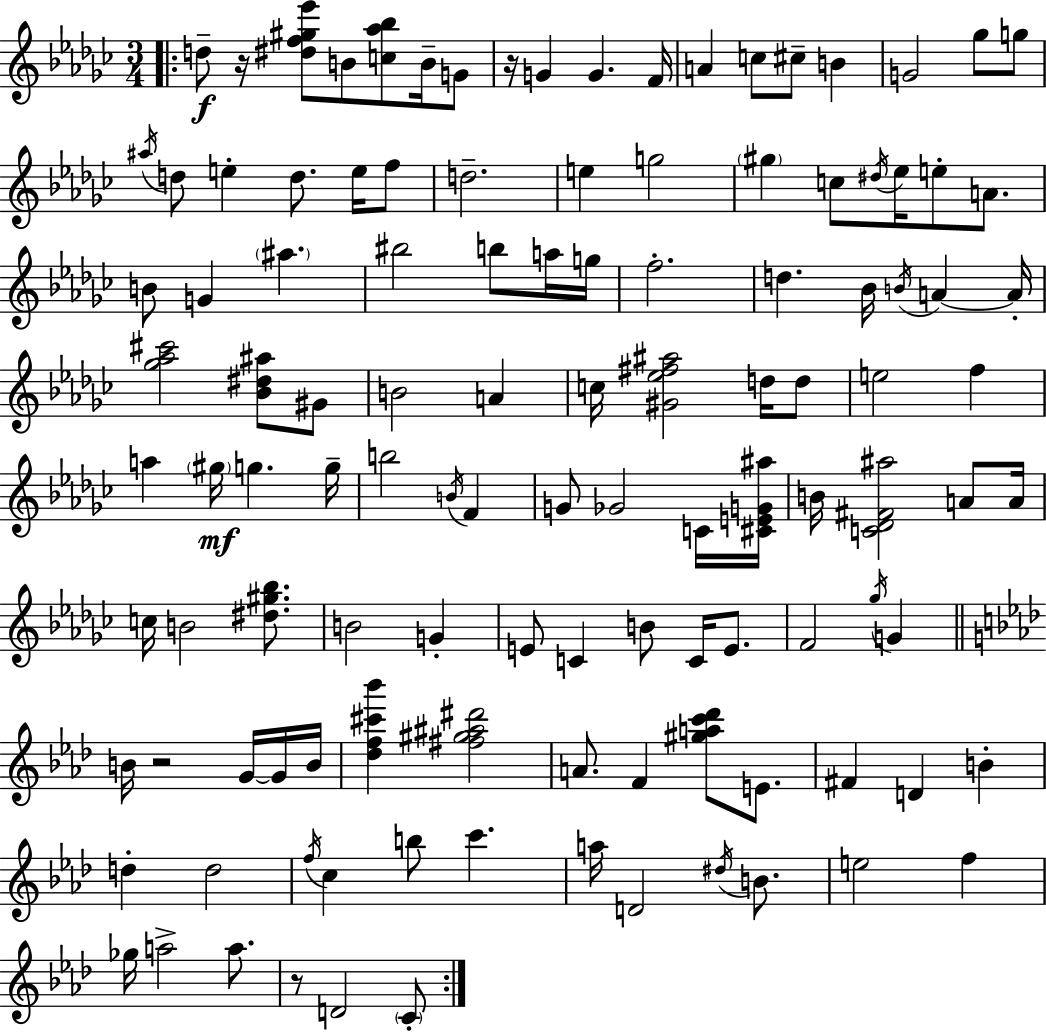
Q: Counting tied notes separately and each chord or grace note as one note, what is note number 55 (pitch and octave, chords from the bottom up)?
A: F5